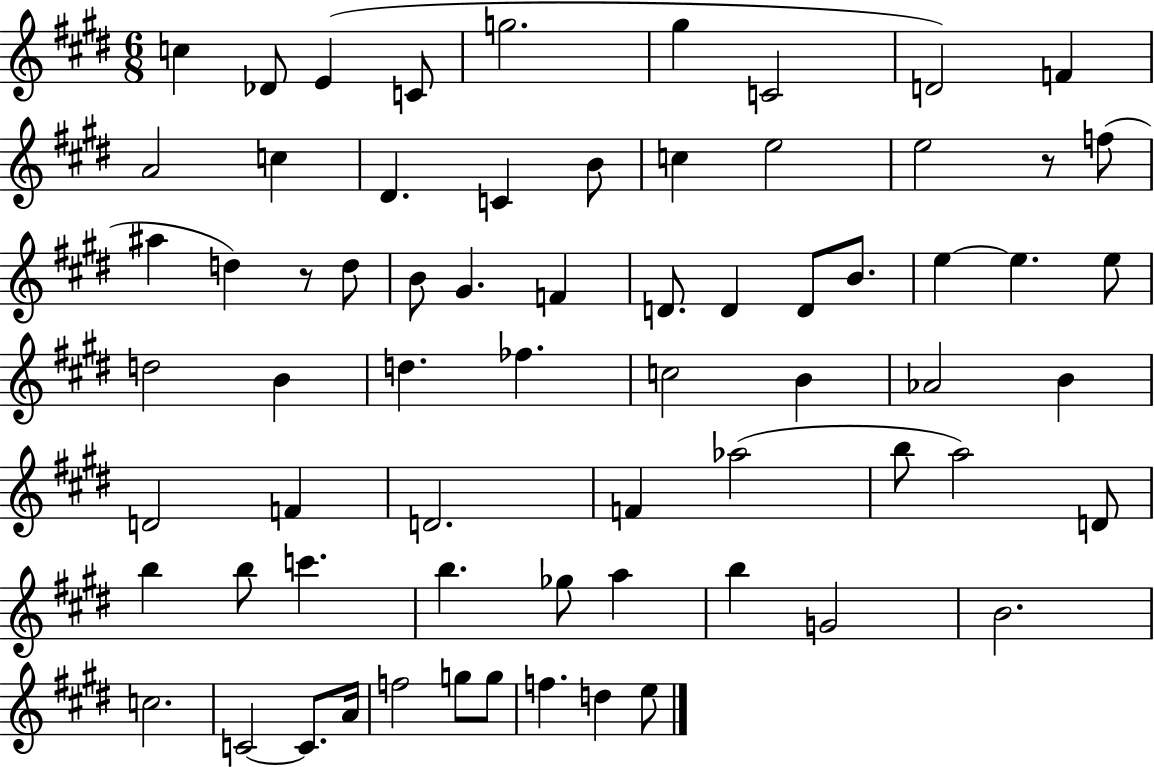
{
  \clef treble
  \numericTimeSignature
  \time 6/8
  \key e \major
  c''4 des'8 e'4( c'8 | g''2. | gis''4 c'2 | d'2) f'4 | \break a'2 c''4 | dis'4. c'4 b'8 | c''4 e''2 | e''2 r8 f''8( | \break ais''4 d''4) r8 d''8 | b'8 gis'4. f'4 | d'8. d'4 d'8 b'8. | e''4~ e''4. e''8 | \break d''2 b'4 | d''4. fes''4. | c''2 b'4 | aes'2 b'4 | \break d'2 f'4 | d'2. | f'4 aes''2( | b''8 a''2) d'8 | \break b''4 b''8 c'''4. | b''4. ges''8 a''4 | b''4 g'2 | b'2. | \break c''2. | c'2~ c'8. a'16 | f''2 g''8 g''8 | f''4. d''4 e''8 | \break \bar "|."
}